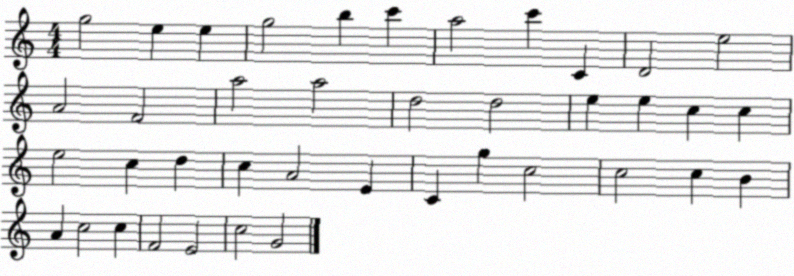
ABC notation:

X:1
T:
M:4/4
L:1/8
K:C
g4 e2 e2 | g4 b2 c'2 | a4 c'2 C2 | D4 e4 |
A4 F4 | a4 a4 | d4 d4 | e2 e2 c2 c2 |
e4 c2 d2 | c2 A4 E2 | C2 g2 c4 | c4 c2 B2 |
A2 c4 c2 | F4 E4 | c4 G4 |]